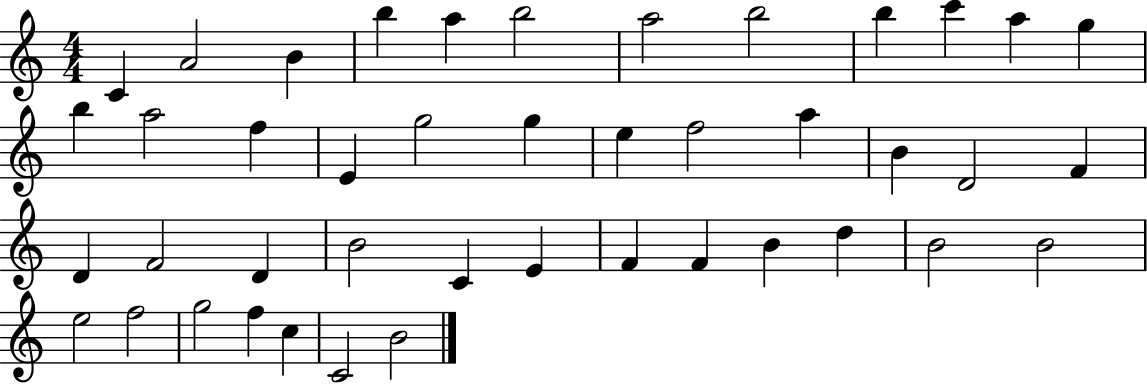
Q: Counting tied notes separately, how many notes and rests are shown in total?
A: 43